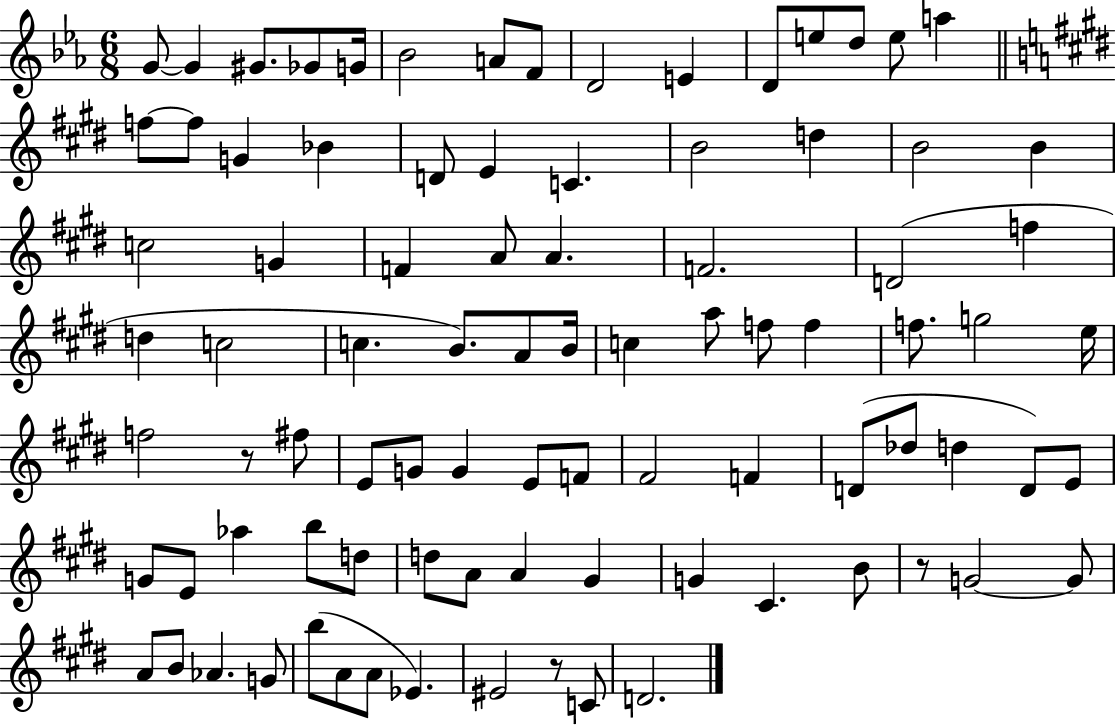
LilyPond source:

{
  \clef treble
  \numericTimeSignature
  \time 6/8
  \key ees \major
  g'8~ g'4 gis'8. ges'8 g'16 | bes'2 a'8 f'8 | d'2 e'4 | d'8 e''8 d''8 e''8 a''4 | \break \bar "||" \break \key e \major f''8~ f''8 g'4 bes'4 | d'8 e'4 c'4. | b'2 d''4 | b'2 b'4 | \break c''2 g'4 | f'4 a'8 a'4. | f'2. | d'2( f''4 | \break d''4 c''2 | c''4. b'8.) a'8 b'16 | c''4 a''8 f''8 f''4 | f''8. g''2 e''16 | \break f''2 r8 fis''8 | e'8 g'8 g'4 e'8 f'8 | fis'2 f'4 | d'8( des''8 d''4 d'8) e'8 | \break g'8 e'8 aes''4 b''8 d''8 | d''8 a'8 a'4 gis'4 | g'4 cis'4. b'8 | r8 g'2~ g'8 | \break a'8 b'8 aes'4. g'8 | b''8( a'8 a'8 ees'4.) | eis'2 r8 c'8 | d'2. | \break \bar "|."
}